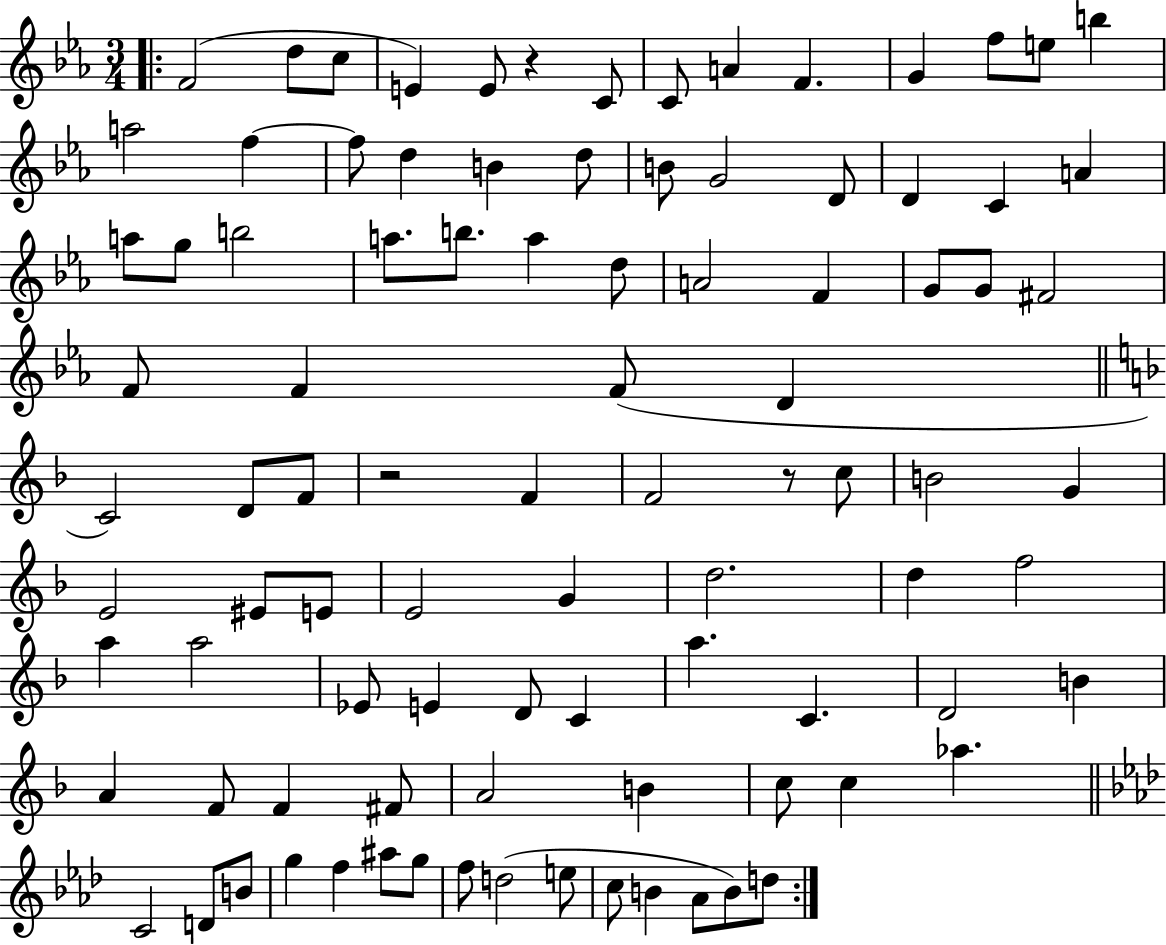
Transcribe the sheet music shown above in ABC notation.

X:1
T:
M:3/4
L:1/8
K:Eb
|: (F4 d c | =E2) =E z2 C | C =A2 F3 | G2 f =e =b2 |
=a4 f2- | f d2 =B2 d | =B G4 D | D2 C2 =A2 |
=a g =b4 | =a3/2 =b3/2 =a2 d | =A4 F2 | G G ^F4 |
F F2 (F D2 ||
K:F
C4) D F | z4 F2 | F4 z c | =B4 G2 |
E4 ^E =E | E4 G2 | d6 | d2 f4 |
a2 a4 | _E =E2 D C2 | a3 C3 | D4 =B2 |
A2 F F2 ^F | A4 =B2 | c c2 _a3 ||
K:Fm
C4 =D =B | g2 f2 ^a g | f (=d4 =e | c =B2 A =B) =d :|